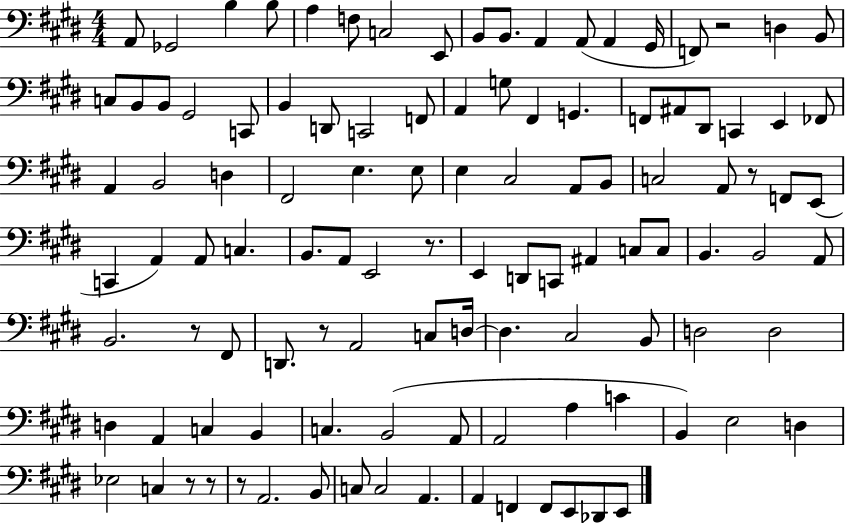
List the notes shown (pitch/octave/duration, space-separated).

A2/e Gb2/h B3/q B3/e A3/q F3/e C3/h E2/e B2/e B2/e. A2/q A2/e A2/q G#2/s F2/e R/h D3/q B2/e C3/e B2/e B2/e G#2/h C2/e B2/q D2/e C2/h F2/e A2/q G3/e F#2/q G2/q. F2/e A#2/e D#2/e C2/q E2/q Fb2/e A2/q B2/h D3/q F#2/h E3/q. E3/e E3/q C#3/h A2/e B2/e C3/h A2/e R/e F2/e E2/e C2/q A2/q A2/e C3/q. B2/e. A2/e E2/h R/e. E2/q D2/e C2/e A#2/q C3/e C3/e B2/q. B2/h A2/e B2/h. R/e F#2/e D2/e. R/e A2/h C3/e D3/s D3/q. C#3/h B2/e D3/h D3/h D3/q A2/q C3/q B2/q C3/q. B2/h A2/e A2/h A3/q C4/q B2/q E3/h D3/q Eb3/h C3/q R/e R/e R/e A2/h. B2/e C3/e C3/h A2/q. A2/q F2/q F2/e E2/e Db2/e E2/e